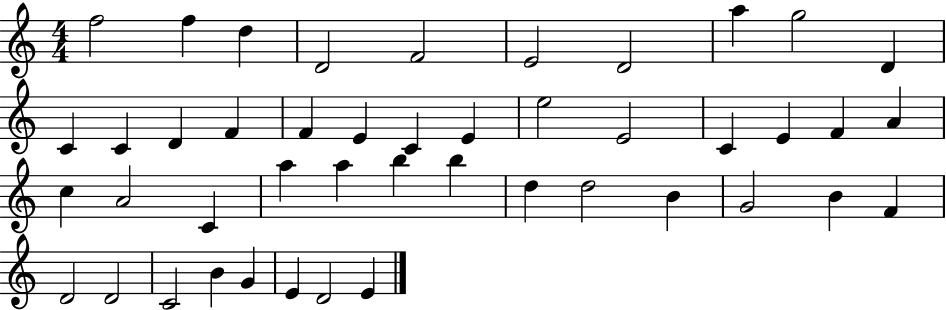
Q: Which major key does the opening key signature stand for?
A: C major